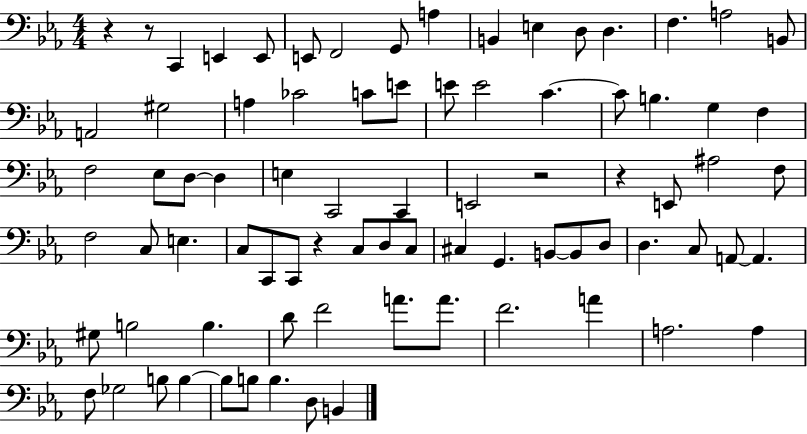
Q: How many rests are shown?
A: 5